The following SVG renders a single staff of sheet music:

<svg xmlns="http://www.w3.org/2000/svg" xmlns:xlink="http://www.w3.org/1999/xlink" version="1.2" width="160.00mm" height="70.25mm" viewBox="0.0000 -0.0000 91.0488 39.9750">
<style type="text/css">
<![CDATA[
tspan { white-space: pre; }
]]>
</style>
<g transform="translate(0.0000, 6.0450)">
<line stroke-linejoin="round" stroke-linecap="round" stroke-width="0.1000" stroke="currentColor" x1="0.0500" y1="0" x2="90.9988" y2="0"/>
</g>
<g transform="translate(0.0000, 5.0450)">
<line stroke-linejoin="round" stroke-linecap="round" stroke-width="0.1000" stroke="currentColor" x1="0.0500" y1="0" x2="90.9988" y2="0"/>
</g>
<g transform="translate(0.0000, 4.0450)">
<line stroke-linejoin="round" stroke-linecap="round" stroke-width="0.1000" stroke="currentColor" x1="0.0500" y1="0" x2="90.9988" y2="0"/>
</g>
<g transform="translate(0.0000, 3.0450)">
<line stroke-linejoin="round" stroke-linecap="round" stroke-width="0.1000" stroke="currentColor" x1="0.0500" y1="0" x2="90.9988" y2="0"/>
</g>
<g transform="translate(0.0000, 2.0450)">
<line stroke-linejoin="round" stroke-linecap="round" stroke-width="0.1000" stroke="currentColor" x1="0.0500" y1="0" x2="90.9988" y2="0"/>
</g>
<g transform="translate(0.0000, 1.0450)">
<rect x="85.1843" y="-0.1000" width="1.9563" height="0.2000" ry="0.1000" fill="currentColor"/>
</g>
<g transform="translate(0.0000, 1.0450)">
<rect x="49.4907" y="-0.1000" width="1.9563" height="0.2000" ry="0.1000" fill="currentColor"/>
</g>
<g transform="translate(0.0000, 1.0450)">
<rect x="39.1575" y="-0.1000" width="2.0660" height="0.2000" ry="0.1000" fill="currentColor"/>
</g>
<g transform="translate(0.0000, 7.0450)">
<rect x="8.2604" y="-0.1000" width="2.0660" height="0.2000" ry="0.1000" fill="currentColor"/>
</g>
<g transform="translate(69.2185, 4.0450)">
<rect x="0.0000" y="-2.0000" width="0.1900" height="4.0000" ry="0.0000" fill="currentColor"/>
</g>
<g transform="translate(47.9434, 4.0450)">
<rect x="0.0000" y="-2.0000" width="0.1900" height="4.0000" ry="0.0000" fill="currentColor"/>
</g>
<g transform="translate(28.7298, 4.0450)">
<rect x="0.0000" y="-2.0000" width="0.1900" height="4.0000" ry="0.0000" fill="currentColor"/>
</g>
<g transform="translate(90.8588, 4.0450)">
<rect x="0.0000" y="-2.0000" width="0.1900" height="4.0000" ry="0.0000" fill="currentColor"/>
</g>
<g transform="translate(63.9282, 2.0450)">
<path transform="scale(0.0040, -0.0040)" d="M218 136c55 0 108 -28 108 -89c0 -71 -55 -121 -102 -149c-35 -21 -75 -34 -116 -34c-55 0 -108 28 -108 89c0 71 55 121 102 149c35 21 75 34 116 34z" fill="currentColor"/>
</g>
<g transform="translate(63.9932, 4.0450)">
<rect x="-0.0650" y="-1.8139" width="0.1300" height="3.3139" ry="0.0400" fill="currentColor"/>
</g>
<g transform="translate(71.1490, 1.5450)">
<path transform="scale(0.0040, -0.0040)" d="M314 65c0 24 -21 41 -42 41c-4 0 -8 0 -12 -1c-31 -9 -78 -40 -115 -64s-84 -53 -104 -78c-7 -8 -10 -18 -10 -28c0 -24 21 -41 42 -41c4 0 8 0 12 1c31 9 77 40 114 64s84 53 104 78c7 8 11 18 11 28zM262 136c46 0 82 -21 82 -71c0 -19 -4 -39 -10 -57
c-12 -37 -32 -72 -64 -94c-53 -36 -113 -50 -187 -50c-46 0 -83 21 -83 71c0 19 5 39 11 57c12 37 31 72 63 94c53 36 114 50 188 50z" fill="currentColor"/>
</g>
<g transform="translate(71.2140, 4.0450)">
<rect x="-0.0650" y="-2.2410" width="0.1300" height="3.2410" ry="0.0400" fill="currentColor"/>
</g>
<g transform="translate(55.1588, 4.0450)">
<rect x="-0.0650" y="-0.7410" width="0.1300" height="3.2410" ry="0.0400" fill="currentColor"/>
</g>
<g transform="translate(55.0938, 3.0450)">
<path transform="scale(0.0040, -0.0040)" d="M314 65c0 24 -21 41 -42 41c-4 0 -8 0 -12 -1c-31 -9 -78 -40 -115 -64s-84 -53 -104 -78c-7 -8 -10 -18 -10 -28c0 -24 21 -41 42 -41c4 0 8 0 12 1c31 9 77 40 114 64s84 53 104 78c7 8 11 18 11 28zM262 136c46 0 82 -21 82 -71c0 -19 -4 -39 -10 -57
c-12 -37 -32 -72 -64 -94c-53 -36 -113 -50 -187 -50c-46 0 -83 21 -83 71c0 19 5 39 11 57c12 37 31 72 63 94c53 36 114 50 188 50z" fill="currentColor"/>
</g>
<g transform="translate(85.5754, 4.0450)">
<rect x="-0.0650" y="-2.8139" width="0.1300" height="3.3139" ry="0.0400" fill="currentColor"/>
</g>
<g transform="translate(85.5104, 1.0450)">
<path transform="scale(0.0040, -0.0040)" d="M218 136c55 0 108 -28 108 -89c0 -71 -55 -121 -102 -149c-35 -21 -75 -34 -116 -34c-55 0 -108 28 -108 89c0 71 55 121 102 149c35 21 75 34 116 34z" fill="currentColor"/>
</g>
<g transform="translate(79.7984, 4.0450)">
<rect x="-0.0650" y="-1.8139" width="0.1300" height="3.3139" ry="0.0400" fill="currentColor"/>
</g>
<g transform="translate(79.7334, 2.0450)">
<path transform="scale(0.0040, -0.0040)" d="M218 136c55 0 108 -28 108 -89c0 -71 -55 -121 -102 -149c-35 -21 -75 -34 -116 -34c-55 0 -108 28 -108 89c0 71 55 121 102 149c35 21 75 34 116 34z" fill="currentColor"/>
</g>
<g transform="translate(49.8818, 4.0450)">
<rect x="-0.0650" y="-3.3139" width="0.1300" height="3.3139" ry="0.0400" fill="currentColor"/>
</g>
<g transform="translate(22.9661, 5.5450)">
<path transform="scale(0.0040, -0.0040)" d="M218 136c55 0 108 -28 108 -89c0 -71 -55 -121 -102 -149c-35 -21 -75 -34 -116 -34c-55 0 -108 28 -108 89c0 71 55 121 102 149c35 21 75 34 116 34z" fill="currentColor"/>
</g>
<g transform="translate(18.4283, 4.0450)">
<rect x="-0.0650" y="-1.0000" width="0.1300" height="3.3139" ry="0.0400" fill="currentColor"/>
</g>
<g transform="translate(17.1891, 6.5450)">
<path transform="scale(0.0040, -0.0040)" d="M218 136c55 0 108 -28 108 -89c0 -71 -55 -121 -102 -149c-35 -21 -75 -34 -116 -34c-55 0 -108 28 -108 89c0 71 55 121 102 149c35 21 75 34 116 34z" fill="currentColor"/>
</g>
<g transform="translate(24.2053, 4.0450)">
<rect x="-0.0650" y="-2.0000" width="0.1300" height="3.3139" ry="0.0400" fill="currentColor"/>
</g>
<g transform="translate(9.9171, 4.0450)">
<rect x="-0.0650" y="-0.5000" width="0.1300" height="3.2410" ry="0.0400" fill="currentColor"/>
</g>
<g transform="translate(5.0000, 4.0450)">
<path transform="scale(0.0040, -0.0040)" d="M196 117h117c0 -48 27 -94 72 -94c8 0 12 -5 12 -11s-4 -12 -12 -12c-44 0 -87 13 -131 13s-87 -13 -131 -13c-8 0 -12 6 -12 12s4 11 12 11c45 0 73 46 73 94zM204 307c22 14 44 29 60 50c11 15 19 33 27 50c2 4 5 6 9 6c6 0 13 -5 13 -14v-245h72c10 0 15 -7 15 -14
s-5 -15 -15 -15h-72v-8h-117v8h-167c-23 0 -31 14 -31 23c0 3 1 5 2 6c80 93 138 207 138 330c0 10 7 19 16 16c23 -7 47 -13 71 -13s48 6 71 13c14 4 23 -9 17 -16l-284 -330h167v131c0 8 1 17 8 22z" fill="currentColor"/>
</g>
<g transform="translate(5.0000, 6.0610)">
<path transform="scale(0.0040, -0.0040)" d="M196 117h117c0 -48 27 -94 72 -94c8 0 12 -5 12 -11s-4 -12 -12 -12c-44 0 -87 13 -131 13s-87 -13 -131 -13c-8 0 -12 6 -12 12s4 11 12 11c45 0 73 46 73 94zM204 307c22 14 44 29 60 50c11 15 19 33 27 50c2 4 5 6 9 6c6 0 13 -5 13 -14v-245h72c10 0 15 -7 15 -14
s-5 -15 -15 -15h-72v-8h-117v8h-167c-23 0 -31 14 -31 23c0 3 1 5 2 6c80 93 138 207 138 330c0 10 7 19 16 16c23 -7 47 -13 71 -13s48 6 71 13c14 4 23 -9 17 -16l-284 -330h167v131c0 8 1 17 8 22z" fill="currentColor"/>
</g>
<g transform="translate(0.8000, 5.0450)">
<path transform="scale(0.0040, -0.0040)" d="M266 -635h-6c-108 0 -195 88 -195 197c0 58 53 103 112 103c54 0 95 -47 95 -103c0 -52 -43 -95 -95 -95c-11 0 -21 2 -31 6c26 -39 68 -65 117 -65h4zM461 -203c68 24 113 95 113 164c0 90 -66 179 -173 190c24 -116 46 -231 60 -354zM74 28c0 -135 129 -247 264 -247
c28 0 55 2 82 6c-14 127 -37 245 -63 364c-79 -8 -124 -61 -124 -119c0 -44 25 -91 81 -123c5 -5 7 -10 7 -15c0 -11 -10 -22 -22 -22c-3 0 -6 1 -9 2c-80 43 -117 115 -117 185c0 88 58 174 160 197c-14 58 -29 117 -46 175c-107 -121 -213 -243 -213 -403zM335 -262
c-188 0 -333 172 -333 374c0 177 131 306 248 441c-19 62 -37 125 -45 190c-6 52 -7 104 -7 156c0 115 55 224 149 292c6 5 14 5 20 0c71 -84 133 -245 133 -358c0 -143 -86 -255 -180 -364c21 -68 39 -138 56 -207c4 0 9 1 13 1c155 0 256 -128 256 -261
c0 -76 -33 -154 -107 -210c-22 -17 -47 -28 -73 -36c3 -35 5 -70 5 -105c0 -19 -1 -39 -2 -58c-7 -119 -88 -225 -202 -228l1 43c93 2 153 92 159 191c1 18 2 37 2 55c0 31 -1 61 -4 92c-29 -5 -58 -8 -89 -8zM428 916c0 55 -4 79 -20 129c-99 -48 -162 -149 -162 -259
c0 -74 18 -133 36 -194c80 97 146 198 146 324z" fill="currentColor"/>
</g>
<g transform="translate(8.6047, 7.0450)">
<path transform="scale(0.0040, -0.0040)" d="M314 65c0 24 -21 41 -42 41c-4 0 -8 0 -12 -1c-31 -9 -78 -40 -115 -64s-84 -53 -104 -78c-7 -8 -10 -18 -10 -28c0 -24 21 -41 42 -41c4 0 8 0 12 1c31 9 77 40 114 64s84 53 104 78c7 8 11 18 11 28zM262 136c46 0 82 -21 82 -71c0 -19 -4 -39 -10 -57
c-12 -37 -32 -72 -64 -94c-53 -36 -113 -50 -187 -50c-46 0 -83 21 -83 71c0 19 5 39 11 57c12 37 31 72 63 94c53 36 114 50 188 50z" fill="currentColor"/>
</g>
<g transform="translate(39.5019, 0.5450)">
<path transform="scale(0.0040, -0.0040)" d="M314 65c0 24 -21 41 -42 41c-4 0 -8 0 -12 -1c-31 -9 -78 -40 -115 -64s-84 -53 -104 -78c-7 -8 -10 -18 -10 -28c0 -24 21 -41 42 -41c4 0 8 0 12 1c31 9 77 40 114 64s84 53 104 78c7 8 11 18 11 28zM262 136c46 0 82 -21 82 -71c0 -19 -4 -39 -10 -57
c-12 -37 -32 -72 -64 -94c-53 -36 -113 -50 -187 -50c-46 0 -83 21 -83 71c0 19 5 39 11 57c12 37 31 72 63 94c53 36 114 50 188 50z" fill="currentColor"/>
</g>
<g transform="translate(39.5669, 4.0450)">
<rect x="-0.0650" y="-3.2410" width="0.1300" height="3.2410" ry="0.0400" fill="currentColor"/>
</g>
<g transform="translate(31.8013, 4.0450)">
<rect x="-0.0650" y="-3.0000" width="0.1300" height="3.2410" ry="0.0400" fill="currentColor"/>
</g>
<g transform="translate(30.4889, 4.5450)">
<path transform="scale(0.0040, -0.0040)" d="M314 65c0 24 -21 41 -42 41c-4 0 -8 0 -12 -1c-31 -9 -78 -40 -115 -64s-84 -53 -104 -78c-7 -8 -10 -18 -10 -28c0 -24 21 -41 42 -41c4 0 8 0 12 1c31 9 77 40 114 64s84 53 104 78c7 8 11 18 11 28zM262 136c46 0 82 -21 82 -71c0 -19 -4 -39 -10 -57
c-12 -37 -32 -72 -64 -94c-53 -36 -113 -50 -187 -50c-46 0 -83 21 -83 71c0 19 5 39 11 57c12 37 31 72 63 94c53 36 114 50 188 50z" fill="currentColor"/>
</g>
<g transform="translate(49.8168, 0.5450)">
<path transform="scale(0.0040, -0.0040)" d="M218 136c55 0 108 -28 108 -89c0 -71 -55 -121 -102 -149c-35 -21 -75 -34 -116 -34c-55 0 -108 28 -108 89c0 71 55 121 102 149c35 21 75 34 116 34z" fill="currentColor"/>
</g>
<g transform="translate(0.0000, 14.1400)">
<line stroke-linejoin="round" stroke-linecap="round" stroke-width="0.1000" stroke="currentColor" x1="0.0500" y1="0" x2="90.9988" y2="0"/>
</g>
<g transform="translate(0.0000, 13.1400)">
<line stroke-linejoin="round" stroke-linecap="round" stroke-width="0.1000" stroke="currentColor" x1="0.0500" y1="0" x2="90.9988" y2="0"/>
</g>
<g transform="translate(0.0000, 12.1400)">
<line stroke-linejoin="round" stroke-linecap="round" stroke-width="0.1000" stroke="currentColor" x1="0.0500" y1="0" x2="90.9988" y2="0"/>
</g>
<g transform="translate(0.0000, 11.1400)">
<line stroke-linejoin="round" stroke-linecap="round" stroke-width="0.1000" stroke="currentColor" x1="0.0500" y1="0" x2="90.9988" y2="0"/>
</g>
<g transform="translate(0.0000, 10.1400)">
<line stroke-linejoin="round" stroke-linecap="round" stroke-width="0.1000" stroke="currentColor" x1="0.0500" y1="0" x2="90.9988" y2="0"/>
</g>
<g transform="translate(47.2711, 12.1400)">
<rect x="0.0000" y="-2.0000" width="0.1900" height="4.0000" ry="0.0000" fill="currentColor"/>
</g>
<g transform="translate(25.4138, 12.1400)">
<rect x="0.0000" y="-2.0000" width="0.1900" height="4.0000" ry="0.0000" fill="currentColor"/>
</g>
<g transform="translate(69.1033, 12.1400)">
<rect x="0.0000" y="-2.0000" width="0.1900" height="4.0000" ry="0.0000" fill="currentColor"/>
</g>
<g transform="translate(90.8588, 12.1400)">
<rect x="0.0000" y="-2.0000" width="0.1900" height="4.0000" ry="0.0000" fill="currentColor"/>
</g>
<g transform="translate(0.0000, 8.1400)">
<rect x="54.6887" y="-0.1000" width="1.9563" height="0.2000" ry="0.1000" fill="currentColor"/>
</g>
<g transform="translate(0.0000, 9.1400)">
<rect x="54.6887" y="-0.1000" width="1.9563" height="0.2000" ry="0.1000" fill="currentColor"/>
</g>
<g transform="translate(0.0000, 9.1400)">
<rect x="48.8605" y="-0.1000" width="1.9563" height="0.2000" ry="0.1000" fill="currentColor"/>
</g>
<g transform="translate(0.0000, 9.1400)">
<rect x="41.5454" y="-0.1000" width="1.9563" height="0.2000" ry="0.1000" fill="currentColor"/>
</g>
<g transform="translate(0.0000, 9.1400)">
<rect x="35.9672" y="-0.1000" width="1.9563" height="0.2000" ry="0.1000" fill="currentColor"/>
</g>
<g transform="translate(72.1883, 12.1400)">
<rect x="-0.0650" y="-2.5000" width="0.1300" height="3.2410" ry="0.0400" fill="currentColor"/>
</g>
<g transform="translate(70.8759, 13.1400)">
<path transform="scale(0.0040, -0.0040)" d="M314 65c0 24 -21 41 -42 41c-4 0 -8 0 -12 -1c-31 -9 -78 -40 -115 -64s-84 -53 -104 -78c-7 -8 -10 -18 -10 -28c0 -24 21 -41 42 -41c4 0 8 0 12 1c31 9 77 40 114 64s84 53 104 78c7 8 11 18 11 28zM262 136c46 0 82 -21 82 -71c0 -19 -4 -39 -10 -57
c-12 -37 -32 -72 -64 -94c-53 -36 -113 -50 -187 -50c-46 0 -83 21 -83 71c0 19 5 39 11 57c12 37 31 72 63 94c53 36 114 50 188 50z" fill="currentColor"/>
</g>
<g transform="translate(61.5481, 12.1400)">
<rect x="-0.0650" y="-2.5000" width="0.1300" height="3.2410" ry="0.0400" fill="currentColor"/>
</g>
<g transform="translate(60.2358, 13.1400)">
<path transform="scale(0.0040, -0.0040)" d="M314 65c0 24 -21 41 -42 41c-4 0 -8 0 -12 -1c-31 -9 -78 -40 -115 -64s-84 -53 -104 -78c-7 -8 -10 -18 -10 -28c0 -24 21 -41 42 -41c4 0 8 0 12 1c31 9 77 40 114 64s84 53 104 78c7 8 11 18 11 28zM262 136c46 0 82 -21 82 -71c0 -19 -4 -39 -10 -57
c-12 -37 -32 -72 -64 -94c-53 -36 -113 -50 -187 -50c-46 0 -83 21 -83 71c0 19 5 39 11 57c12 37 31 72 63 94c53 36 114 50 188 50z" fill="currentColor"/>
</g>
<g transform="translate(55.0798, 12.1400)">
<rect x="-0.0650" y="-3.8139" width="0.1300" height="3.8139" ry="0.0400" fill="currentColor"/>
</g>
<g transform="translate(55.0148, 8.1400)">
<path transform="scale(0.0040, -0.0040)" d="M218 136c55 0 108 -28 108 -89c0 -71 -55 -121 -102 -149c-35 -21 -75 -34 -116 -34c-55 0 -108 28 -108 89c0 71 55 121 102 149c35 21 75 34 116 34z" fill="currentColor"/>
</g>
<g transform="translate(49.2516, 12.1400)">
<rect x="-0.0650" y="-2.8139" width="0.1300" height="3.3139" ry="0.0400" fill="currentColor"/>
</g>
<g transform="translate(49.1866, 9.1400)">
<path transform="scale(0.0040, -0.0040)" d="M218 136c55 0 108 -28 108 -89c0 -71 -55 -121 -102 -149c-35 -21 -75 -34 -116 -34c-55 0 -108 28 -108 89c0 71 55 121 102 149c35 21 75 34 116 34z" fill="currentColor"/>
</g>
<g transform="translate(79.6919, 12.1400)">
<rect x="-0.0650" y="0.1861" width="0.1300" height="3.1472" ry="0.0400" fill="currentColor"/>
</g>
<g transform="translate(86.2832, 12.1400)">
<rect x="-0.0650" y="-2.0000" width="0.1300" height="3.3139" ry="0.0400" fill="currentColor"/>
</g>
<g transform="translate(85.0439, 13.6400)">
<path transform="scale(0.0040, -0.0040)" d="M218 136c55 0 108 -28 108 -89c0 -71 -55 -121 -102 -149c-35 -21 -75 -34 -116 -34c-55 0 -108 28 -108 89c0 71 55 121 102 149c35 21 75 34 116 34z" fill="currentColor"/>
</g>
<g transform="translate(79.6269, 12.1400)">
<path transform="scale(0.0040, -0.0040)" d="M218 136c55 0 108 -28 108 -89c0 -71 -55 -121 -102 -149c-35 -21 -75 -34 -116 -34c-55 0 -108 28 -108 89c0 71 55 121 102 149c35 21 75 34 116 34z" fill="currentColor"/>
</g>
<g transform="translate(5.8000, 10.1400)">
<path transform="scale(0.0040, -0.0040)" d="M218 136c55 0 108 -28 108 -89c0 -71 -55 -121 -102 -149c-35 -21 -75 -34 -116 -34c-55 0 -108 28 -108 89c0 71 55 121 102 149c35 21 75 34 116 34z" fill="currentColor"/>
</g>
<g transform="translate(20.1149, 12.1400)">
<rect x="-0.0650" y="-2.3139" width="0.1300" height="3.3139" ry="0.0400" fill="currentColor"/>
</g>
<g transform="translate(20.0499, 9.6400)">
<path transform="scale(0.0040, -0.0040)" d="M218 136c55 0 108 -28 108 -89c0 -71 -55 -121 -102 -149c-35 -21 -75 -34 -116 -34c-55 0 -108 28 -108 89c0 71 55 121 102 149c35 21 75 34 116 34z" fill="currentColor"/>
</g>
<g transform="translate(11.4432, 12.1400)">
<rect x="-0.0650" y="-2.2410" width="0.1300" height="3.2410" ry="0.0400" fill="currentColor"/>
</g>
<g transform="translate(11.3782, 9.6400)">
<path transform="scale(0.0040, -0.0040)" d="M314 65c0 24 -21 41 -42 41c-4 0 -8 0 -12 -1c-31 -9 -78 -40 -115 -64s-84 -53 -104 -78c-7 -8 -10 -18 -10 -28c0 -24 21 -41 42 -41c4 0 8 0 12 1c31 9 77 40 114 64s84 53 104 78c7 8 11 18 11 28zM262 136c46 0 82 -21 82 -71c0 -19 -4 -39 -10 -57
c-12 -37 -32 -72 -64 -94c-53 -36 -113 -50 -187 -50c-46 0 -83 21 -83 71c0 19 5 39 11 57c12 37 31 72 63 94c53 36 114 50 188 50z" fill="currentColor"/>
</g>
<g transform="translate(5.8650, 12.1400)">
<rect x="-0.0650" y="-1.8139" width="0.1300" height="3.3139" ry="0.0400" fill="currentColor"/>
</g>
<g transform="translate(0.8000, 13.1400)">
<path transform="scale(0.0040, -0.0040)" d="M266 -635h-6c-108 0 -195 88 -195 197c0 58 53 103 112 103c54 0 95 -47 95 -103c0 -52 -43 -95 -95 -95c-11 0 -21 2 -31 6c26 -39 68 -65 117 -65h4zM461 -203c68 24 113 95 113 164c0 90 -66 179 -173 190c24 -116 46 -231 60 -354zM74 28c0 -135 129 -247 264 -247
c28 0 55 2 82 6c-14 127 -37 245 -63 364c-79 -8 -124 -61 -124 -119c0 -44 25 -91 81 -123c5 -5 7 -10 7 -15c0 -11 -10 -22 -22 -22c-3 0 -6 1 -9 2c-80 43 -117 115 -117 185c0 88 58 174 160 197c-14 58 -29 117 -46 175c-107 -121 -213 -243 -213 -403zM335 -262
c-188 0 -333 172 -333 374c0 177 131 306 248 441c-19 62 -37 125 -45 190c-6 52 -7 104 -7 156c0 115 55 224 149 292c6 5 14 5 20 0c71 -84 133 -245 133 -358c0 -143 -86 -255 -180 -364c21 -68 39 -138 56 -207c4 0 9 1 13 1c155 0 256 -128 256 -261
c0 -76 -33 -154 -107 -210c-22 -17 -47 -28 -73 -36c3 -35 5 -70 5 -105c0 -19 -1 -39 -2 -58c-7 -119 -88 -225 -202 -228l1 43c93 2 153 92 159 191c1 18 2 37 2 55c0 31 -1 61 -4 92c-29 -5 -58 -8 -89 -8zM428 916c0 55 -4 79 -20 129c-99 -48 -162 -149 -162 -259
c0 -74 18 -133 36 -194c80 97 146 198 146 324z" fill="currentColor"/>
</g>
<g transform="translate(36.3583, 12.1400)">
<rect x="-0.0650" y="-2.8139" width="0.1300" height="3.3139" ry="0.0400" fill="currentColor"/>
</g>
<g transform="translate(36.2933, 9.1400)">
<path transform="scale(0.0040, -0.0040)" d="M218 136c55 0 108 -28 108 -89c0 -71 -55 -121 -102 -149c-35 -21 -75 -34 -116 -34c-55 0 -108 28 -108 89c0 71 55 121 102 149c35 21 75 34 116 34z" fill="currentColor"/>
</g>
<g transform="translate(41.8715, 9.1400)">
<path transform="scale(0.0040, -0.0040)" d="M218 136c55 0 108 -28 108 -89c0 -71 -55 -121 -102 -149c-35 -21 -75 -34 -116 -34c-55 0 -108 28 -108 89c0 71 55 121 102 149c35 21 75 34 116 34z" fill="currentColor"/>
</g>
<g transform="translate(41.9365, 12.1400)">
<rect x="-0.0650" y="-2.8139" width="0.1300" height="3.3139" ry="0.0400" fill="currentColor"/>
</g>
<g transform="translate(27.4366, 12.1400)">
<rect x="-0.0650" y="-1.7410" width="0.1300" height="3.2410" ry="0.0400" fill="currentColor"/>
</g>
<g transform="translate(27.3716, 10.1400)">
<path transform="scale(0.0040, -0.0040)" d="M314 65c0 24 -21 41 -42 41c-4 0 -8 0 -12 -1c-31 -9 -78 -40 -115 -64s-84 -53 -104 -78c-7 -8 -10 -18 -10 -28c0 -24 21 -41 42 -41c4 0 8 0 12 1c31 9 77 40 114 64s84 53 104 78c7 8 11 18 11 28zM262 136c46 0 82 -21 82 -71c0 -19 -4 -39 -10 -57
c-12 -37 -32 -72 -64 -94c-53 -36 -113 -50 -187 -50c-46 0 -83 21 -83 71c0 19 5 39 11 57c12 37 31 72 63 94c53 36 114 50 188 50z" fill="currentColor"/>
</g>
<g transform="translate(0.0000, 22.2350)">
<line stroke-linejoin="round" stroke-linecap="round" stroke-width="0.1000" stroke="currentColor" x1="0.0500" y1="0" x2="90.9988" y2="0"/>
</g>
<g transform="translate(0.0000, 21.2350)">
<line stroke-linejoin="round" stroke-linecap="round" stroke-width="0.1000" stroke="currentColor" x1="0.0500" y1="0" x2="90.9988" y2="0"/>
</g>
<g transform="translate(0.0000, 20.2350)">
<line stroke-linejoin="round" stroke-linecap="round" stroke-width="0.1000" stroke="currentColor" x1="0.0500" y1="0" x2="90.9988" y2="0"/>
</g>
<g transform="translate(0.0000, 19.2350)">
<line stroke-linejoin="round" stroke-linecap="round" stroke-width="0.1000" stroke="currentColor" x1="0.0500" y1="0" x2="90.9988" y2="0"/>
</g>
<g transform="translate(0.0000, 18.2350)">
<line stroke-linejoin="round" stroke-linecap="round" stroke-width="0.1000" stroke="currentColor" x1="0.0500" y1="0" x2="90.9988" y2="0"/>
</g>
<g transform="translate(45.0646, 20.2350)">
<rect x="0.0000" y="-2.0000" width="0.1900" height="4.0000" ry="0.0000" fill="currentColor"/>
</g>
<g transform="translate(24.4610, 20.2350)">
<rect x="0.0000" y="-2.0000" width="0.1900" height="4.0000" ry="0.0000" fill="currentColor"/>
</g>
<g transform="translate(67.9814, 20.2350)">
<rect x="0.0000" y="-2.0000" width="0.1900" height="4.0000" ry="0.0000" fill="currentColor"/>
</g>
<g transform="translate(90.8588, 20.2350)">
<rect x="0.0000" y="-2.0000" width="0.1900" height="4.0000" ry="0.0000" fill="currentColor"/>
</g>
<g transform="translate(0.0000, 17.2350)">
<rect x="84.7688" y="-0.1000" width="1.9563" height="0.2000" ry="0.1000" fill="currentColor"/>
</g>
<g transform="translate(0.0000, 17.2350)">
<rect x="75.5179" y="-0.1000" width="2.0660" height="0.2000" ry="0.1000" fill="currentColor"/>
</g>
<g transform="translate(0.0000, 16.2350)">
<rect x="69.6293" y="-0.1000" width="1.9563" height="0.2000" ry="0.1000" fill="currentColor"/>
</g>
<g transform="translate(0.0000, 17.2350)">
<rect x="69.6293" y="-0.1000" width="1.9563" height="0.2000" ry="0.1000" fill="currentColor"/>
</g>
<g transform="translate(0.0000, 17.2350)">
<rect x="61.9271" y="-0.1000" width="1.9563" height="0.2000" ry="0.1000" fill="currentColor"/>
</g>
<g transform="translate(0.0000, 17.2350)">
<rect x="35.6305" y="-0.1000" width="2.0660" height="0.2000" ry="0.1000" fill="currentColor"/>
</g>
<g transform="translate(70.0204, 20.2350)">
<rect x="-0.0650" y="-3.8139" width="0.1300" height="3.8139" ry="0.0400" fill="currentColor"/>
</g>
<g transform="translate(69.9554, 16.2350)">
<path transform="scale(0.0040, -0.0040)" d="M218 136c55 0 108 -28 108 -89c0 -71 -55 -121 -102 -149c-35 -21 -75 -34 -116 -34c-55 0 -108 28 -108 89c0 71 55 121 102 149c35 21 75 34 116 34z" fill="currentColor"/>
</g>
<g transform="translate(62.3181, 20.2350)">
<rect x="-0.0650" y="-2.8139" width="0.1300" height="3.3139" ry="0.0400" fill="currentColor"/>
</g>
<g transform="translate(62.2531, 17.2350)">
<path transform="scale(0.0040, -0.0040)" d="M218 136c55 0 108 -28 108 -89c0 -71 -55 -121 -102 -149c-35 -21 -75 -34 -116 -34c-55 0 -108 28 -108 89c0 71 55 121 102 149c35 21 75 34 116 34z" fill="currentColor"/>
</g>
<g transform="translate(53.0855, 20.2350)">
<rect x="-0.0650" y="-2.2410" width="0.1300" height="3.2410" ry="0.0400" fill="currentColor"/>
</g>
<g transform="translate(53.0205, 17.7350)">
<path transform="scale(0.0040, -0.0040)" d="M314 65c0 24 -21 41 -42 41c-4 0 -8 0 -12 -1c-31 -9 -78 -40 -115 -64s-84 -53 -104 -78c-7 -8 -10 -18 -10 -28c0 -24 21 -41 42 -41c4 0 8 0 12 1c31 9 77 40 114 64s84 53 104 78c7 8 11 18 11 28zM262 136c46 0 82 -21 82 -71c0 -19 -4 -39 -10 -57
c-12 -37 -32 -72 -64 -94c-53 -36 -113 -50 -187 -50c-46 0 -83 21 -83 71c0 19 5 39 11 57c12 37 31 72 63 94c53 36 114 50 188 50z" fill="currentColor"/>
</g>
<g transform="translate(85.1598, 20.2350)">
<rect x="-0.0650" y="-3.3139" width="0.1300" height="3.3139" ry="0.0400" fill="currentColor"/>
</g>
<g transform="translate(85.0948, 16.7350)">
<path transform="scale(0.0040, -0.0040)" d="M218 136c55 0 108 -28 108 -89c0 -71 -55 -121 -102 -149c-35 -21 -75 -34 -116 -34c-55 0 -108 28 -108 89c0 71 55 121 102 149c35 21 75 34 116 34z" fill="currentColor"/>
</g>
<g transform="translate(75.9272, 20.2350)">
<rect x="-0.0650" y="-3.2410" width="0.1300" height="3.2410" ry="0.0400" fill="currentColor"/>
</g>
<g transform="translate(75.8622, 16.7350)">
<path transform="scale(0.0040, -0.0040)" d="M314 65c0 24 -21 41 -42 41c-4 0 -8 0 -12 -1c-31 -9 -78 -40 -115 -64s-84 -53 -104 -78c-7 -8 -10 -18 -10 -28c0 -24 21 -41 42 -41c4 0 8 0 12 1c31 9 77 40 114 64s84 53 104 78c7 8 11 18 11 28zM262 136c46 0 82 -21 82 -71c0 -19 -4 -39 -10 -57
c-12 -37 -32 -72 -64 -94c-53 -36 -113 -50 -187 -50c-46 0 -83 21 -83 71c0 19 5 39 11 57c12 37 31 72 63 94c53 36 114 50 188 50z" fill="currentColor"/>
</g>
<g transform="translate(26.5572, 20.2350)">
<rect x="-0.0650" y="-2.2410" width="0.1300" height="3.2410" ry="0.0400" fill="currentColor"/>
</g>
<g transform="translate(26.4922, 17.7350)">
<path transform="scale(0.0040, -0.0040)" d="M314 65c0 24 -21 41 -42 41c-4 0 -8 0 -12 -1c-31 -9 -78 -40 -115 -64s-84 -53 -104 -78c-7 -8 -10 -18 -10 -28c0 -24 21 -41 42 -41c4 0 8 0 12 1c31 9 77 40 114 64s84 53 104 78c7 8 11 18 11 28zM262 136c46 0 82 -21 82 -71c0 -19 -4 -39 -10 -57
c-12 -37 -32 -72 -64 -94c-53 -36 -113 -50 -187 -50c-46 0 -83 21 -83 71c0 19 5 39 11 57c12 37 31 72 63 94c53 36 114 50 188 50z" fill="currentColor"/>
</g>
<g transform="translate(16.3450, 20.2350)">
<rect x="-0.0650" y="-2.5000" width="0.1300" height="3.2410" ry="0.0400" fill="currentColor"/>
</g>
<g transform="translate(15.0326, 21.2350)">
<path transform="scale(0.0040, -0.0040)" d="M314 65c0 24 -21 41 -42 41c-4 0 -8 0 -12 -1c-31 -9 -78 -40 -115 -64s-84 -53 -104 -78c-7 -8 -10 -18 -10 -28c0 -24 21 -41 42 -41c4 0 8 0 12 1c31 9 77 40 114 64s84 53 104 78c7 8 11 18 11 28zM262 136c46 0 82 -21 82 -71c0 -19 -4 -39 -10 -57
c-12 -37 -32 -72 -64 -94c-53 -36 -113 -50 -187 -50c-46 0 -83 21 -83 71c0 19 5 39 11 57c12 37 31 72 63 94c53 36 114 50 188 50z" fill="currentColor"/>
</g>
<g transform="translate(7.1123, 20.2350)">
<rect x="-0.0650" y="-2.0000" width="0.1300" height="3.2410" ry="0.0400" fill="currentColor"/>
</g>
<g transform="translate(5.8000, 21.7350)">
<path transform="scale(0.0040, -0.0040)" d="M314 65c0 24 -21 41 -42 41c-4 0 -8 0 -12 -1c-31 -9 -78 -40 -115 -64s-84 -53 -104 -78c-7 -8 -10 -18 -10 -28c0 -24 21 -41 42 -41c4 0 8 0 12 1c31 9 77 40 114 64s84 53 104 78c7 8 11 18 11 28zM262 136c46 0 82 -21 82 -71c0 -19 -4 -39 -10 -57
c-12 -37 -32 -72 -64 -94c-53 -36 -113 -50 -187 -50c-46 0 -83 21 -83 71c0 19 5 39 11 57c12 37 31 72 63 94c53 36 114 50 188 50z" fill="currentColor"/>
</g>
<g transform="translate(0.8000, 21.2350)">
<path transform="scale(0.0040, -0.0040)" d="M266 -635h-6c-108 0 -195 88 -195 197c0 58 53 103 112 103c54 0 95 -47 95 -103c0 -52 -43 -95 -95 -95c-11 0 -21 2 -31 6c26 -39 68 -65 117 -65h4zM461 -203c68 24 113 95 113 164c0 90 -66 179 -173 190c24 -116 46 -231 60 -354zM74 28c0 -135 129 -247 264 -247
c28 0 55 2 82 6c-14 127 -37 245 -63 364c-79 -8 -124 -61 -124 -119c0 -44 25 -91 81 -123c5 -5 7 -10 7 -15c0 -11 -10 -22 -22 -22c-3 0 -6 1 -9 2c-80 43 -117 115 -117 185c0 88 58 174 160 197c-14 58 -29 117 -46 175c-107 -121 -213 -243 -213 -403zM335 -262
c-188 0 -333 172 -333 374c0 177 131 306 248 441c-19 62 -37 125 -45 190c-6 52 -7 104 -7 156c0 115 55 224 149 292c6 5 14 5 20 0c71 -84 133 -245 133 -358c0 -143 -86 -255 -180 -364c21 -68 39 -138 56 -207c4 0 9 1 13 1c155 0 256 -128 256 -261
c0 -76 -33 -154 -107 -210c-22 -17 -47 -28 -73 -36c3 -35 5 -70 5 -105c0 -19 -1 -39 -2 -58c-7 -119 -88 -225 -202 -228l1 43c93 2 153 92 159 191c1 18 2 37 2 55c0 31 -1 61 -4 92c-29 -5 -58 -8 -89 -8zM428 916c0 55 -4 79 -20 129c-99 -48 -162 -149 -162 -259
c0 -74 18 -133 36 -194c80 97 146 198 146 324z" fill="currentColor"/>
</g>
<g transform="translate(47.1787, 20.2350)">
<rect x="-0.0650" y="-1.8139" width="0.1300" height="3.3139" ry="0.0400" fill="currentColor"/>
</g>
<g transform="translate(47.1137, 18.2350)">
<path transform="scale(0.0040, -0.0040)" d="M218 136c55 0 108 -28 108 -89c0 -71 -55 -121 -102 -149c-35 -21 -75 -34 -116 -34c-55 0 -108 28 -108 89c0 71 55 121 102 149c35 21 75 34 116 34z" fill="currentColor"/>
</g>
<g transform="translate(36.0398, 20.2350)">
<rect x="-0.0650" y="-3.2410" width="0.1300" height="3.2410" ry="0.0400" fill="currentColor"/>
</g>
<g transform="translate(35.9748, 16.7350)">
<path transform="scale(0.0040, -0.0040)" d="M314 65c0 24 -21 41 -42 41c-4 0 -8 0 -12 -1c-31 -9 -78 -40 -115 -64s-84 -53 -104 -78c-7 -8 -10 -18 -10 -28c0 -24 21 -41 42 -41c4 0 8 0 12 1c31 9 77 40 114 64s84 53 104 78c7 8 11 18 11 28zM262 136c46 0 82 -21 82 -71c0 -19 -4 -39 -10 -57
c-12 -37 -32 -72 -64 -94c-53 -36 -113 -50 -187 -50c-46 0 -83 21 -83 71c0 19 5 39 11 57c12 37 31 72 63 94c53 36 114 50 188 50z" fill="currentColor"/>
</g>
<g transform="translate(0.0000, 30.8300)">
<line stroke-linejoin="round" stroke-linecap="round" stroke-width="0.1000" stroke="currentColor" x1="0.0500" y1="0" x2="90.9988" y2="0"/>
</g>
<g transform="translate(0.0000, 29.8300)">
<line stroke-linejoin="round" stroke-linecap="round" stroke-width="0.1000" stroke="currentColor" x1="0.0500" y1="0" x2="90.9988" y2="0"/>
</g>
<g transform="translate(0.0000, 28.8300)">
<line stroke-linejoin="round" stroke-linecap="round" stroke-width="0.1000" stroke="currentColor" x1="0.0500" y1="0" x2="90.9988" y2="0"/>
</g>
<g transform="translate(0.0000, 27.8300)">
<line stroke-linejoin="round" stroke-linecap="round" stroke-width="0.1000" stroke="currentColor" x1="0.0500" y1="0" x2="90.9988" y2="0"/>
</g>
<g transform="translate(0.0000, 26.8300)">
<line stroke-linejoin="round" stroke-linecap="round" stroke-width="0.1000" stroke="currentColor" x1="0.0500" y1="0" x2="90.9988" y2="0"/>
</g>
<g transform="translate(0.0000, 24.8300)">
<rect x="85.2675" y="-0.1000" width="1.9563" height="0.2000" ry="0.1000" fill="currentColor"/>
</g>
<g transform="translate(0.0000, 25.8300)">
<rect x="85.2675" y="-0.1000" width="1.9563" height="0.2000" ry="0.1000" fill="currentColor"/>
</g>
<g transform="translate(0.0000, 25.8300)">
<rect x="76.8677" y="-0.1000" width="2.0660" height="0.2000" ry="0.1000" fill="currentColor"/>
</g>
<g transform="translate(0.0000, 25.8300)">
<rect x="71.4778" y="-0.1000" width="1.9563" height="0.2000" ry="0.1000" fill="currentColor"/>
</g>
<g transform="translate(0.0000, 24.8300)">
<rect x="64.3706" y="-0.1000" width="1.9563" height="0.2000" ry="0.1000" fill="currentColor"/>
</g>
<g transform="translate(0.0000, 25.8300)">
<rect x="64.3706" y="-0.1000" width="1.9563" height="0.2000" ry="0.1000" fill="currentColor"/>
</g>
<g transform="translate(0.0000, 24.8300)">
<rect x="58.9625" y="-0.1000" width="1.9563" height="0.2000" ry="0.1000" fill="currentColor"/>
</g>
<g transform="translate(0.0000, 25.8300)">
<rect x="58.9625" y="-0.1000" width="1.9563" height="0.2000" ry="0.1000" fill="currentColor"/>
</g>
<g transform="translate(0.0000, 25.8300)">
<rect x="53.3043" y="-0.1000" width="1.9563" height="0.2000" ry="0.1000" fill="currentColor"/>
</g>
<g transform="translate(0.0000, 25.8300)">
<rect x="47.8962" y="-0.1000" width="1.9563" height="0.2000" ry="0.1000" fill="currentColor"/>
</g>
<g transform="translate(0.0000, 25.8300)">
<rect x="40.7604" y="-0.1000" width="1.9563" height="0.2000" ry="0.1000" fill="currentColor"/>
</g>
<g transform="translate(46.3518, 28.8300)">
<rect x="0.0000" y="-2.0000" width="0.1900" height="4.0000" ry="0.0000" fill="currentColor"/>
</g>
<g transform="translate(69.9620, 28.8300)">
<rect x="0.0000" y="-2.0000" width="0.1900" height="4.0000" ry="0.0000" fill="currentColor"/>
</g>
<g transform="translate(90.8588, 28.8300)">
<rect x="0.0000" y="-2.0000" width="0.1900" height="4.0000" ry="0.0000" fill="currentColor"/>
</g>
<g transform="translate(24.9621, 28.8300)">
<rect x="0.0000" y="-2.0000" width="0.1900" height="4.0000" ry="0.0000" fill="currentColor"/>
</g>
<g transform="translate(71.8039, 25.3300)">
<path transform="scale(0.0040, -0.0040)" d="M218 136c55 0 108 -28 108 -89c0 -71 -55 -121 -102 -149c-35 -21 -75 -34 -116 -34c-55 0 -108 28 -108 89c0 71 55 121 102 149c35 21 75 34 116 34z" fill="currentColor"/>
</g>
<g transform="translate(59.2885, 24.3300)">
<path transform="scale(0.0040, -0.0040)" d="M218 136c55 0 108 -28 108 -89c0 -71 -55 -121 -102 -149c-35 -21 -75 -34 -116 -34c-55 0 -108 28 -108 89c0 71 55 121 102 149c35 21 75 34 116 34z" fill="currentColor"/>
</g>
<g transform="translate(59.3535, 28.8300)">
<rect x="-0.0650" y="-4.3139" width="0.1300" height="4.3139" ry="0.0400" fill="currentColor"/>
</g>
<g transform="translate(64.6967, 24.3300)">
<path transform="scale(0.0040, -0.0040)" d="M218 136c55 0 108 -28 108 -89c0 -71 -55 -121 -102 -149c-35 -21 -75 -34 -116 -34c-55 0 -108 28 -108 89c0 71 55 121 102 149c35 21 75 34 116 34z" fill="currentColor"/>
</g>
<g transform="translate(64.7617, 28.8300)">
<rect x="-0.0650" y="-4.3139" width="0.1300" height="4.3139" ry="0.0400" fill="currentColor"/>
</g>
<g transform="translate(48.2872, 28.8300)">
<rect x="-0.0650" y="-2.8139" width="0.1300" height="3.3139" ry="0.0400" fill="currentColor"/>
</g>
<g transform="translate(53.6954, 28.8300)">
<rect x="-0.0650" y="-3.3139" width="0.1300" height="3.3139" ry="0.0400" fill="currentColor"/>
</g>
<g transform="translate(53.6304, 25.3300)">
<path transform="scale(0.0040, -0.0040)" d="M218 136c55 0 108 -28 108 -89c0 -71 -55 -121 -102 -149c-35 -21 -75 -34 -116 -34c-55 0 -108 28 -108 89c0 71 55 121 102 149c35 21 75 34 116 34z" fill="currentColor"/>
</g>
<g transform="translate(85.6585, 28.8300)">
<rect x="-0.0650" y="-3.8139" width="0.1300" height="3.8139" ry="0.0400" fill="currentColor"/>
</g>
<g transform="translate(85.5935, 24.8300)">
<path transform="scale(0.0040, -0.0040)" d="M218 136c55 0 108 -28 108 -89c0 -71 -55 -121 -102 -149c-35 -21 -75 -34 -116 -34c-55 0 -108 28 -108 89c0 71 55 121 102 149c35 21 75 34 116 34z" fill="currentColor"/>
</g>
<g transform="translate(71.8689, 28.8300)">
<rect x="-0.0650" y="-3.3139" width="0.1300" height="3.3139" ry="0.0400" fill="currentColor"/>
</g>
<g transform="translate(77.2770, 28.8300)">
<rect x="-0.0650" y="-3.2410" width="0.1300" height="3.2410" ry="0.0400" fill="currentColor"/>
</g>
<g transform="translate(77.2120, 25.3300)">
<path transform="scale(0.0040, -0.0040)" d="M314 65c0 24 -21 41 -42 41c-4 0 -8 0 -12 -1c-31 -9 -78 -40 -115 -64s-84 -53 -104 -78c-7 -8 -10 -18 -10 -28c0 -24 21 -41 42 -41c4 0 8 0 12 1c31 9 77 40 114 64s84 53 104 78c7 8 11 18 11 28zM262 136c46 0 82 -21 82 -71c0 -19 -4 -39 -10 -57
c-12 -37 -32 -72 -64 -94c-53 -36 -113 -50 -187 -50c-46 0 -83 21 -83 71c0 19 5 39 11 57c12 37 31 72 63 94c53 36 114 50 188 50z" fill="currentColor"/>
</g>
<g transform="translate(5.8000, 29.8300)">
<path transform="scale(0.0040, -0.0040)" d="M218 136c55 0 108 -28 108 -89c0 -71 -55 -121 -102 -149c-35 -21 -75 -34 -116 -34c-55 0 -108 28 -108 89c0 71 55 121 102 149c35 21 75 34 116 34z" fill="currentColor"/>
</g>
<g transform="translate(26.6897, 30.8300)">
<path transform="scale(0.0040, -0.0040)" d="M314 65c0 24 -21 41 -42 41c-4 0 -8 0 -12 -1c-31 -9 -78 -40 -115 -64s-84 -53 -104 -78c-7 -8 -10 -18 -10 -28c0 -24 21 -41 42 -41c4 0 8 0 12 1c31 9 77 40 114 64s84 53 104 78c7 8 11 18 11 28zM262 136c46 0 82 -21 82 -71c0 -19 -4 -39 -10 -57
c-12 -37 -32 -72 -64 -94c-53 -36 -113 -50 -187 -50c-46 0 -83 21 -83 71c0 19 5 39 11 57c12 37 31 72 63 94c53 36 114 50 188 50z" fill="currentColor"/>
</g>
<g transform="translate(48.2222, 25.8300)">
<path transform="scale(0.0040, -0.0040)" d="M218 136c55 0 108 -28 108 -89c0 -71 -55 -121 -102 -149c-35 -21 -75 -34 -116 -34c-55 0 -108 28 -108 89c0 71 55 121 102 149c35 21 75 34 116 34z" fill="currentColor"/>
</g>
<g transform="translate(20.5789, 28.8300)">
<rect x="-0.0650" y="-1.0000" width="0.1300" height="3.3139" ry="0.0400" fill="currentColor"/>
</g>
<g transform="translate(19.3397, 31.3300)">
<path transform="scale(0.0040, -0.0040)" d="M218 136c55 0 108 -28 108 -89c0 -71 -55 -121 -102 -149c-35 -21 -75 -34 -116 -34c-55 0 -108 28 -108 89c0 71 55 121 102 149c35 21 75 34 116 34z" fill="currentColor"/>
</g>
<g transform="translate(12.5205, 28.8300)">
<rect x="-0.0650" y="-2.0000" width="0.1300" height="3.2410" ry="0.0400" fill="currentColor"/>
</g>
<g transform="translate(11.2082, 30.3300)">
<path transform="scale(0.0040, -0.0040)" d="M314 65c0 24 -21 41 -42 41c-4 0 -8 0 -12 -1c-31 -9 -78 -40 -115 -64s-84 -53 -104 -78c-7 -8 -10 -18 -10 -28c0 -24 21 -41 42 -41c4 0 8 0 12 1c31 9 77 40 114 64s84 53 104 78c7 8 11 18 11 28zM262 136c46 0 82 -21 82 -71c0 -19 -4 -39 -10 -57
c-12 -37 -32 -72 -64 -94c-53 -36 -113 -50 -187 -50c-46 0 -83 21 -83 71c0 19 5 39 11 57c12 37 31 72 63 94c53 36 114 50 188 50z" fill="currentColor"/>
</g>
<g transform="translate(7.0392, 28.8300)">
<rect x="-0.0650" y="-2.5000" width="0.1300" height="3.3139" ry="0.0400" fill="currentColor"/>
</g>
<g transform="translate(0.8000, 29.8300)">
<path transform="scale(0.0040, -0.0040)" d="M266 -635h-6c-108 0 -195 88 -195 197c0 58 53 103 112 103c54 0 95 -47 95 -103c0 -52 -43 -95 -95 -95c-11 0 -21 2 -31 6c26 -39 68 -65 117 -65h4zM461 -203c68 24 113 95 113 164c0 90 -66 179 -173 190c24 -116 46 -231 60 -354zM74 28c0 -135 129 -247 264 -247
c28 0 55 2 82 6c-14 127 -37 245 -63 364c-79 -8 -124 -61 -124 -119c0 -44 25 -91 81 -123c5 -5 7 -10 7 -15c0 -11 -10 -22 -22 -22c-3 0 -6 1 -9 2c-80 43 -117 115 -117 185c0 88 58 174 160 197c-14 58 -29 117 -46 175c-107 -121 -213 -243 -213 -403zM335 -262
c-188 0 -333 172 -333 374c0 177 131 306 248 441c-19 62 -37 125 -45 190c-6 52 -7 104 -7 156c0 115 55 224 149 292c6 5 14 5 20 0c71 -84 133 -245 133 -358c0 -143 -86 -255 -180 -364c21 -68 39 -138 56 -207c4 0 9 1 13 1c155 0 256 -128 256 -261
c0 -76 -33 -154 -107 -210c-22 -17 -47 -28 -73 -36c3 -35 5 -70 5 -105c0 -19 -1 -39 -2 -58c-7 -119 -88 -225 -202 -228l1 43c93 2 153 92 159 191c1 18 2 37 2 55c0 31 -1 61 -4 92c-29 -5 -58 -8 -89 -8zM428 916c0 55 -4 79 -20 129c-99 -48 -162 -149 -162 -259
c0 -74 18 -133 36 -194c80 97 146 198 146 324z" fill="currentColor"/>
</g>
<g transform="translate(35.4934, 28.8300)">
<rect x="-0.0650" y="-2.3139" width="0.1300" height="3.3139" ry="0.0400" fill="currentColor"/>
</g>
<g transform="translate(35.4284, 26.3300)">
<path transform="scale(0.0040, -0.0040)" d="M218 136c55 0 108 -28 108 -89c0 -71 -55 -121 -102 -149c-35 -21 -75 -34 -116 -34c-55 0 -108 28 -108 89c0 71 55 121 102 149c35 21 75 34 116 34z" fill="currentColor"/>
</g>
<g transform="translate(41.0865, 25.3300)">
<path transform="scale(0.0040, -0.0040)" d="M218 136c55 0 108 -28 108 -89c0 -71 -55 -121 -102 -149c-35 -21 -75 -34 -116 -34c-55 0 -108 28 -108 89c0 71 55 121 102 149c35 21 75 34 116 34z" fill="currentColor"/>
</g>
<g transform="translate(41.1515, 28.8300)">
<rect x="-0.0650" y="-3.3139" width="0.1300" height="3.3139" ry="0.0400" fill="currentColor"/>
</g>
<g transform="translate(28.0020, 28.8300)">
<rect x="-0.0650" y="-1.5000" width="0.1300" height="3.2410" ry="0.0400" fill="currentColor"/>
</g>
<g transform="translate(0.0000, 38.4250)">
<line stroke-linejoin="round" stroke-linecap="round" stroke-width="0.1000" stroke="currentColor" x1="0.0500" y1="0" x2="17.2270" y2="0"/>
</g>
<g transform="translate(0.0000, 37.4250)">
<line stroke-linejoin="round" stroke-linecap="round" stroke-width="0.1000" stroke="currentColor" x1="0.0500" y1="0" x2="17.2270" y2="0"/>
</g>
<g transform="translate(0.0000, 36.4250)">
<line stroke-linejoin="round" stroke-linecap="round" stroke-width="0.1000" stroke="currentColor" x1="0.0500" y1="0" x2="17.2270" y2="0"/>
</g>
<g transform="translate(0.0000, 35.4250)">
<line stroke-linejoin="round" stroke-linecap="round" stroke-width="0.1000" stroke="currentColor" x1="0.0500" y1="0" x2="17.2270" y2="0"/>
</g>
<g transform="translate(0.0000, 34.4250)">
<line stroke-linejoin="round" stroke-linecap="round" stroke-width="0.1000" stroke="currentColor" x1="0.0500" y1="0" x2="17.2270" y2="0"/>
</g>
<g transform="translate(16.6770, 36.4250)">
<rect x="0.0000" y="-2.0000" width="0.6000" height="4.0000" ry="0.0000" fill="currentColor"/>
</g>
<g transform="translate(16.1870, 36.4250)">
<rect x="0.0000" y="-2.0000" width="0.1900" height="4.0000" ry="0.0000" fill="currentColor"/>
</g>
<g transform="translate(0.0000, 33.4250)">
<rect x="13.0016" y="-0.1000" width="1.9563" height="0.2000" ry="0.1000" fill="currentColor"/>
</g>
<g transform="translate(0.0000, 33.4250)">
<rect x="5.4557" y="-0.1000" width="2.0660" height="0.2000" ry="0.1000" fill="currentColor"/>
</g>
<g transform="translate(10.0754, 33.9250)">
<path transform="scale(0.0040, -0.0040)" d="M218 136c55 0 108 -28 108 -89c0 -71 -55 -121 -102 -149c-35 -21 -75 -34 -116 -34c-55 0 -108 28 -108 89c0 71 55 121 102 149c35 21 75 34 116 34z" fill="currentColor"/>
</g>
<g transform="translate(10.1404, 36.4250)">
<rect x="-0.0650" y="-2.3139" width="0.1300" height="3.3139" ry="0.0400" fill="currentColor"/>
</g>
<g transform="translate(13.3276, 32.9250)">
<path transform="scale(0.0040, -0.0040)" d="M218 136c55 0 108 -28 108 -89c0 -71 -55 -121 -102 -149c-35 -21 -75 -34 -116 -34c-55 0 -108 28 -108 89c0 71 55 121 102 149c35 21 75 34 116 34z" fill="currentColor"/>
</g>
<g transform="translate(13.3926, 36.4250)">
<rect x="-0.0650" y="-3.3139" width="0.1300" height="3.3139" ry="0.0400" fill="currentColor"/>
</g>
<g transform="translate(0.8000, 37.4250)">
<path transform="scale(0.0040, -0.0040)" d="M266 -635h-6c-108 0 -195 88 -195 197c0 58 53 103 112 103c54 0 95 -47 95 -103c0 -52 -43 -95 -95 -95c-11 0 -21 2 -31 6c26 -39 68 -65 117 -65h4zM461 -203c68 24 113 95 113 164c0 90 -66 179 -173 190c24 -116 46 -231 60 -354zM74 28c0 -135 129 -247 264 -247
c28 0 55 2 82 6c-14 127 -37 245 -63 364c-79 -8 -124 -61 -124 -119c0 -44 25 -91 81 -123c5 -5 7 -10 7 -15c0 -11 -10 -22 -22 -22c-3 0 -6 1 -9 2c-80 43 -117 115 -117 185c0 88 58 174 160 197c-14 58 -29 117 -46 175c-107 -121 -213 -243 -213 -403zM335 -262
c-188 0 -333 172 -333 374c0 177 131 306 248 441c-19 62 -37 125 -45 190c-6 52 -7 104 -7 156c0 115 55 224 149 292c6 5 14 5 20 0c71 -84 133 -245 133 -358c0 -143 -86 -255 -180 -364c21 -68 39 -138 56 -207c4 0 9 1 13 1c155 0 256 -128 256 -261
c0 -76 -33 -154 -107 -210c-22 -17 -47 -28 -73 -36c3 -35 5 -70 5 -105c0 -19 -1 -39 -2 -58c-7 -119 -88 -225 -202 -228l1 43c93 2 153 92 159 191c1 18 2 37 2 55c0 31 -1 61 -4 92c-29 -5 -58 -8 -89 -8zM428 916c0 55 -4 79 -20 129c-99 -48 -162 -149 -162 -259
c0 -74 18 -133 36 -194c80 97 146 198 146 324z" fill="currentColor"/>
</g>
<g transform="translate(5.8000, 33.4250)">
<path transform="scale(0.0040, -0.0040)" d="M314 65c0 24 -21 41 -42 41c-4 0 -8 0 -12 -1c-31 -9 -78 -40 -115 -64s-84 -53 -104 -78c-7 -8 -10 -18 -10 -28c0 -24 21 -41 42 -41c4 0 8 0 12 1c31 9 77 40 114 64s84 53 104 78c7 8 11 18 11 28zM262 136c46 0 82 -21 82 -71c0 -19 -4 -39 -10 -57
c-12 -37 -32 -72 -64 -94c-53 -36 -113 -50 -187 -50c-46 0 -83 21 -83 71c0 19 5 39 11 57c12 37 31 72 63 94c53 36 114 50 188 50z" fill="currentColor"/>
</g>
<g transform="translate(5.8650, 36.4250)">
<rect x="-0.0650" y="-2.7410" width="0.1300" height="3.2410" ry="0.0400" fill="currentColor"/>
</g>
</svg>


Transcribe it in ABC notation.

X:1
T:
M:4/4
L:1/8
K:C
C4 D2 F2 | A4 b4 | b2 d4 f2 | g4 f2 a2 |
f2 g4 g2 | f4 a2 a2 | a2 c'2 G4 | G4 B2 F2 |
F4 G4 | g4 b4 | f2 g4 a2 | c'2 b4 b2 |
G2 F4 D2 | E4 g2 b2 | a2 b2 d'2 d'2 | b2 b4 c'2 |
a4 g2 b2 |]